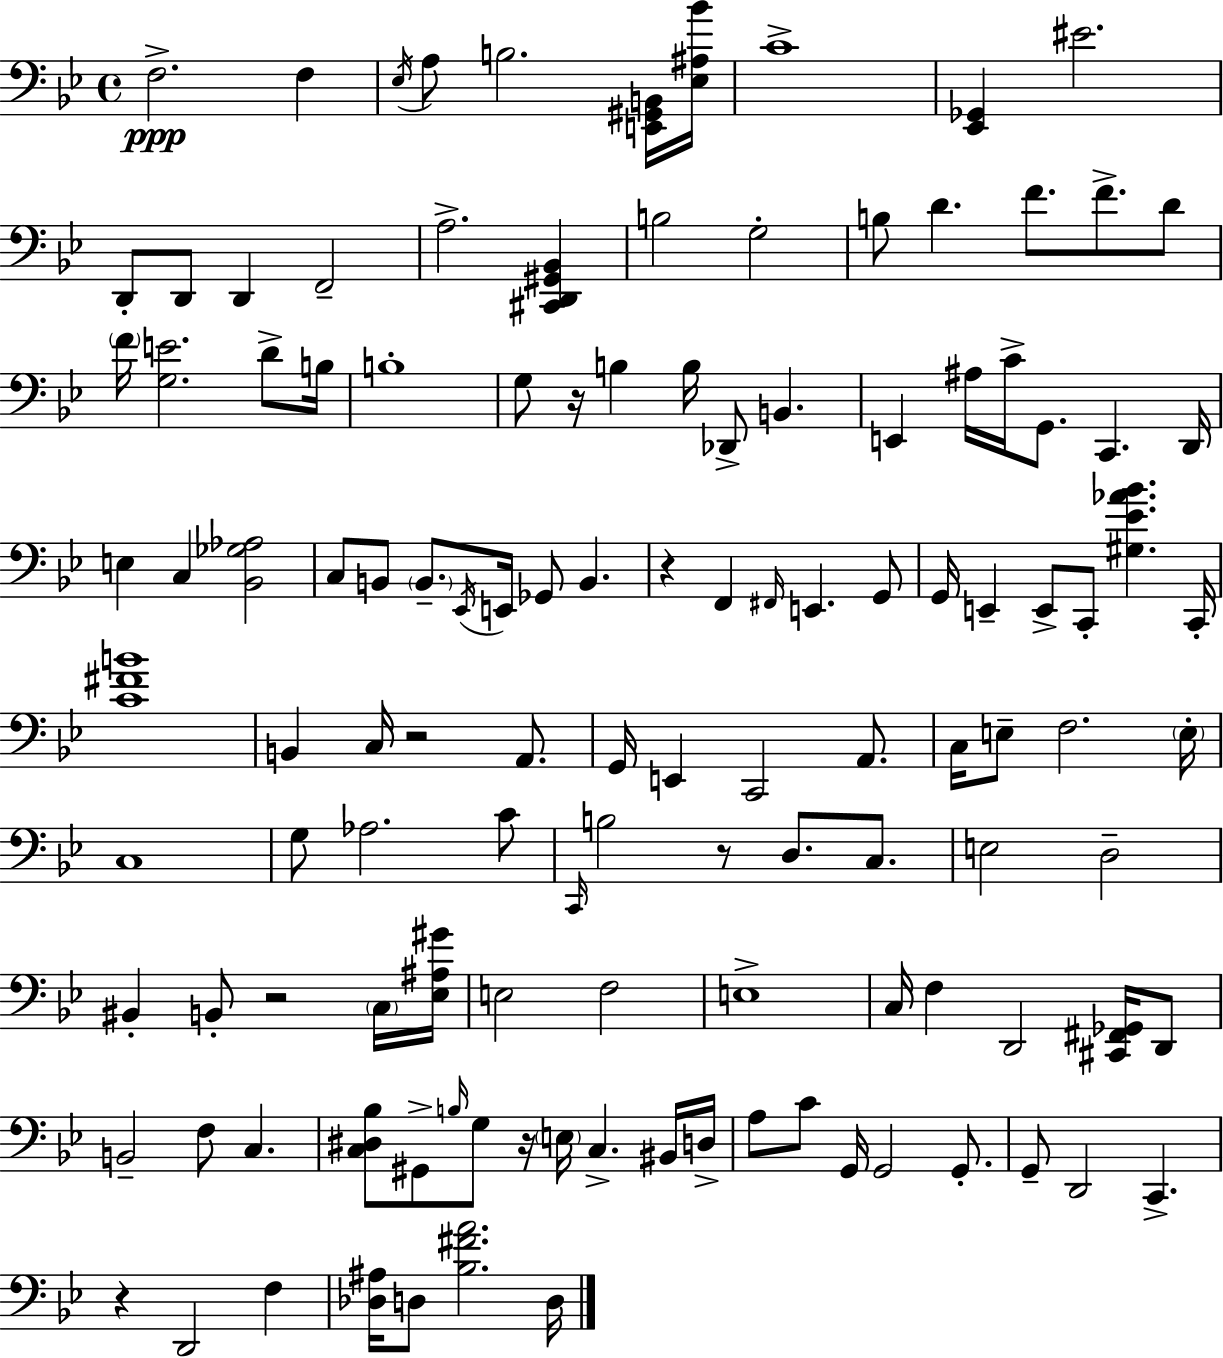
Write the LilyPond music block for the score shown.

{
  \clef bass
  \time 4/4
  \defaultTimeSignature
  \key g \minor
  f2.->\ppp f4 | \acciaccatura { ees16 } a8 b2. <e, gis, b,>16 <ees ais bes'>16 | c'1-> | <ees, ges,>4 eis'2. | \break d,8-. d,8 d,4 f,2-- | a2.-> <cis, d, gis, bes,>4 | b2 g2-. | b8 d'4. f'8. f'8.-> d'8 | \break \parenthesize f'16 <g e'>2. d'8-> b16 | b1-. | g8 r16 b4 b16 des,8-> b,4. | e,4 ais16 c'16-> g,8. c,4. d,16 | \break e4 c4 <bes, ges aes>2 | c8 b,8 \parenthesize b,8.-- \acciaccatura { ees,16 } e,16 ges,8 b,4. | r4 f,4 \grace { fis,16 } e,4. g,8 | g,16 e,4-- e,8-> c,8-. <gis ees' aes' bes'>4. c,16-. | \break <c' fis' b'>1 | b,4 c16 r2 a,8. | g,16 e,4 c,2 a,8. | c16 e8-- f2. \parenthesize e16-. | \break c1 | g8 aes2. c'8 | \grace { c,16 } b2 r8 d8. c8. | e2 d2-- | \break bis,4-. b,8-. r2 \parenthesize c16 <ees ais gis'>16 | e2 f2 | e1-> | c16 f4 d,2 <cis, fis, ges,>16 d,8 | \break b,2-- f8 c4. | <c dis bes>8 gis,8-> \grace { b16 } g8 r16 \parenthesize e16 c4.-> bis,16 d16-> | a8 c'8 g,16 g,2 g,8.-. | g,8-- d,2 c,4.-> | \break r4 d,2 f4 | <des ais>16 d8 <bes fis' a'>2. d16 | \bar "|."
}